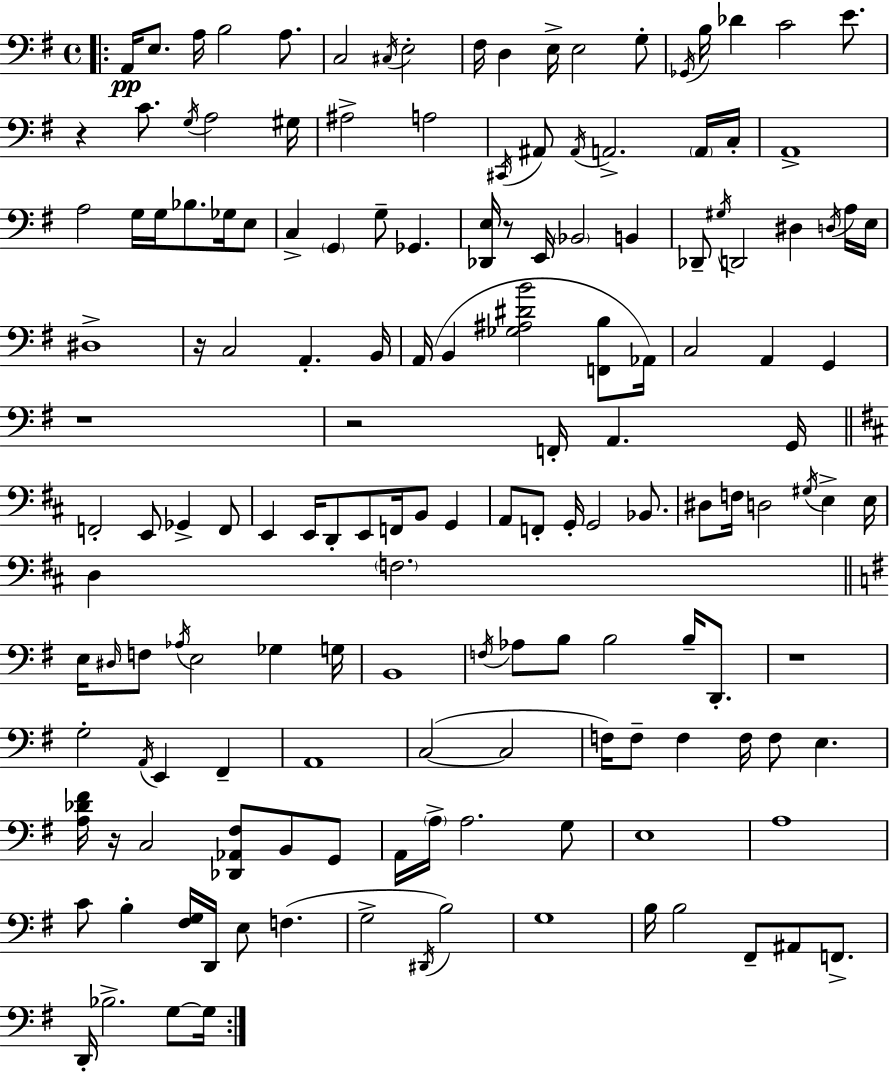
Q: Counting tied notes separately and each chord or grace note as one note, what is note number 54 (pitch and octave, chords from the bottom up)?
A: C3